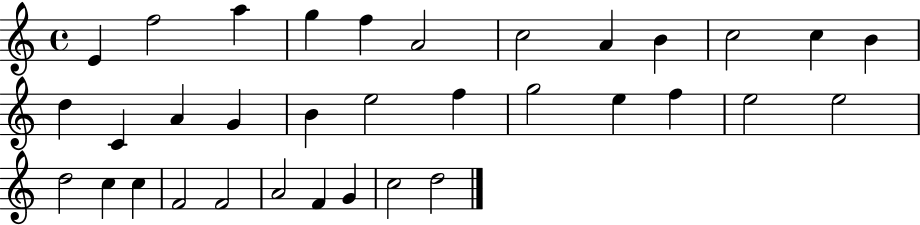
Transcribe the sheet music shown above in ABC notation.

X:1
T:
M:C
L:1/8
K:C
E2 f4 a2 | g2 f2 A4 | c4 A2 B2 | c4 c2 B2 |
d2 C2 A2 G2 | B2 e4 f2 | g4 e2 f2 | e4 e4 |
d4 c2 c2 | F4 F4 | A4 F2 G2 | c4 d4 |]